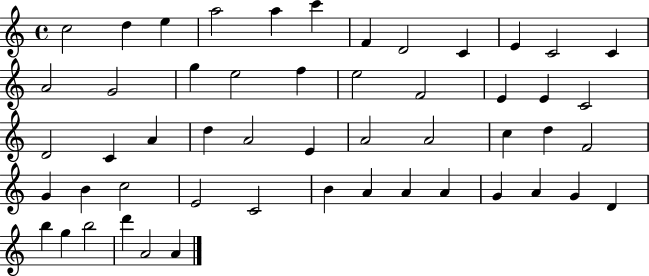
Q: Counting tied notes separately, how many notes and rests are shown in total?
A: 52